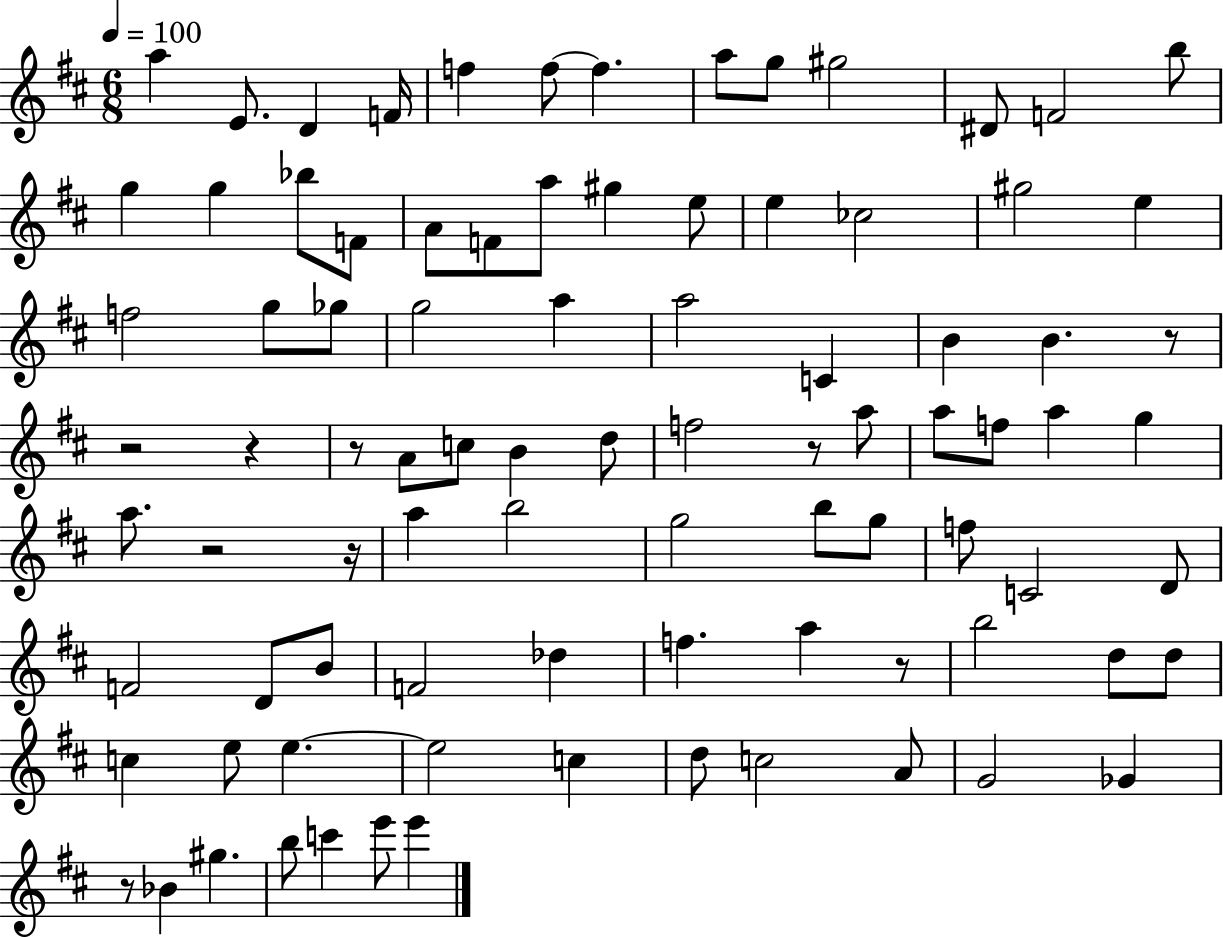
{
  \clef treble
  \numericTimeSignature
  \time 6/8
  \key d \major
  \tempo 4 = 100
  a''4 e'8. d'4 f'16 | f''4 f''8~ f''4. | a''8 g''8 gis''2 | dis'8 f'2 b''8 | \break g''4 g''4 bes''8 f'8 | a'8 f'8 a''8 gis''4 e''8 | e''4 ces''2 | gis''2 e''4 | \break f''2 g''8 ges''8 | g''2 a''4 | a''2 c'4 | b'4 b'4. r8 | \break r2 r4 | r8 a'8 c''8 b'4 d''8 | f''2 r8 a''8 | a''8 f''8 a''4 g''4 | \break a''8. r2 r16 | a''4 b''2 | g''2 b''8 g''8 | f''8 c'2 d'8 | \break f'2 d'8 b'8 | f'2 des''4 | f''4. a''4 r8 | b''2 d''8 d''8 | \break c''4 e''8 e''4.~ | e''2 c''4 | d''8 c''2 a'8 | g'2 ges'4 | \break r8 bes'4 gis''4. | b''8 c'''4 e'''8 e'''4 | \bar "|."
}